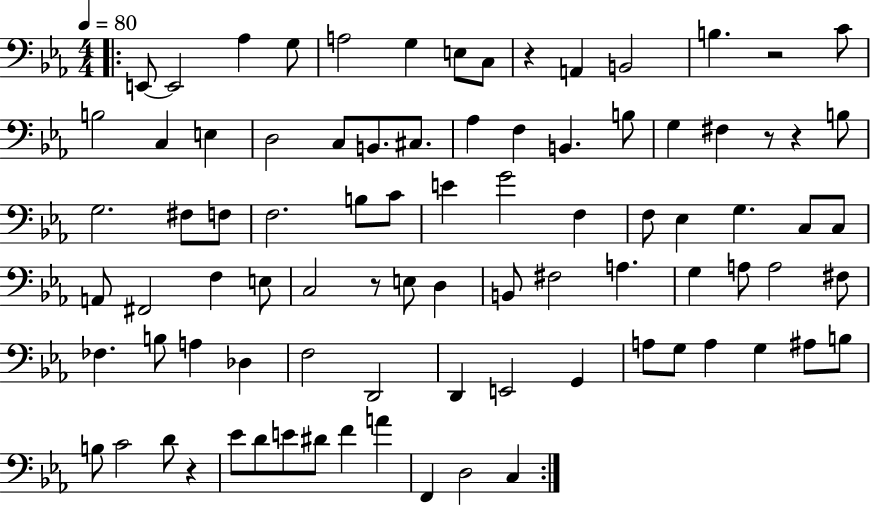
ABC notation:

X:1
T:
M:4/4
L:1/8
Q:1/4=80
K:Eb clef=bass
|: =E,,- =E,,4 A,2 G, | =A,4 G,2 =E, C, | z2 =A,,2 =B,,4 | =B,3 z4 C |
=B,4 C,2 =E,2 | D,4 C, =B,,3/2 ^C,3/2 | A,2 F,2 =B,,3 =B, | G,2 ^F,2 z z2 =B, |
G,6 ^F, =F, | F,6 =B, C | =E2 G4 F,2 | F, E,2 G,3 C, C, |
=A,, ^F,,4 =F,2 =E, | C,4 z =E, D,2 | =B,, ^F,4 =A,3 | G,2 =A, =A,4 ^F, |
_F,3 =B, =A,2 _D,2 | F,4 D,,4 | D,,2 =E,,4 G,,2 | =A, G, =A,2 G,2 ^A, =B, |
=B, C4 D z2 | E D =E ^D F2 =A2 | F,,2 D,4 C,2 :|